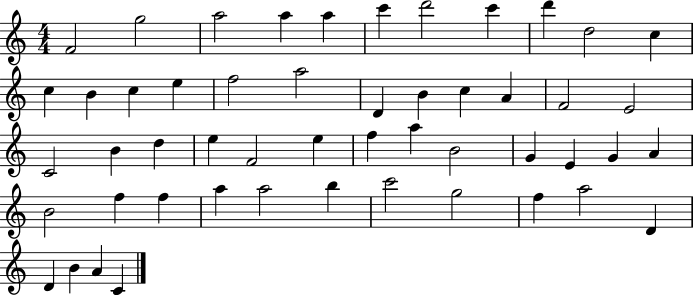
{
  \clef treble
  \numericTimeSignature
  \time 4/4
  \key c \major
  f'2 g''2 | a''2 a''4 a''4 | c'''4 d'''2 c'''4 | d'''4 d''2 c''4 | \break c''4 b'4 c''4 e''4 | f''2 a''2 | d'4 b'4 c''4 a'4 | f'2 e'2 | \break c'2 b'4 d''4 | e''4 f'2 e''4 | f''4 a''4 b'2 | g'4 e'4 g'4 a'4 | \break b'2 f''4 f''4 | a''4 a''2 b''4 | c'''2 g''2 | f''4 a''2 d'4 | \break d'4 b'4 a'4 c'4 | \bar "|."
}